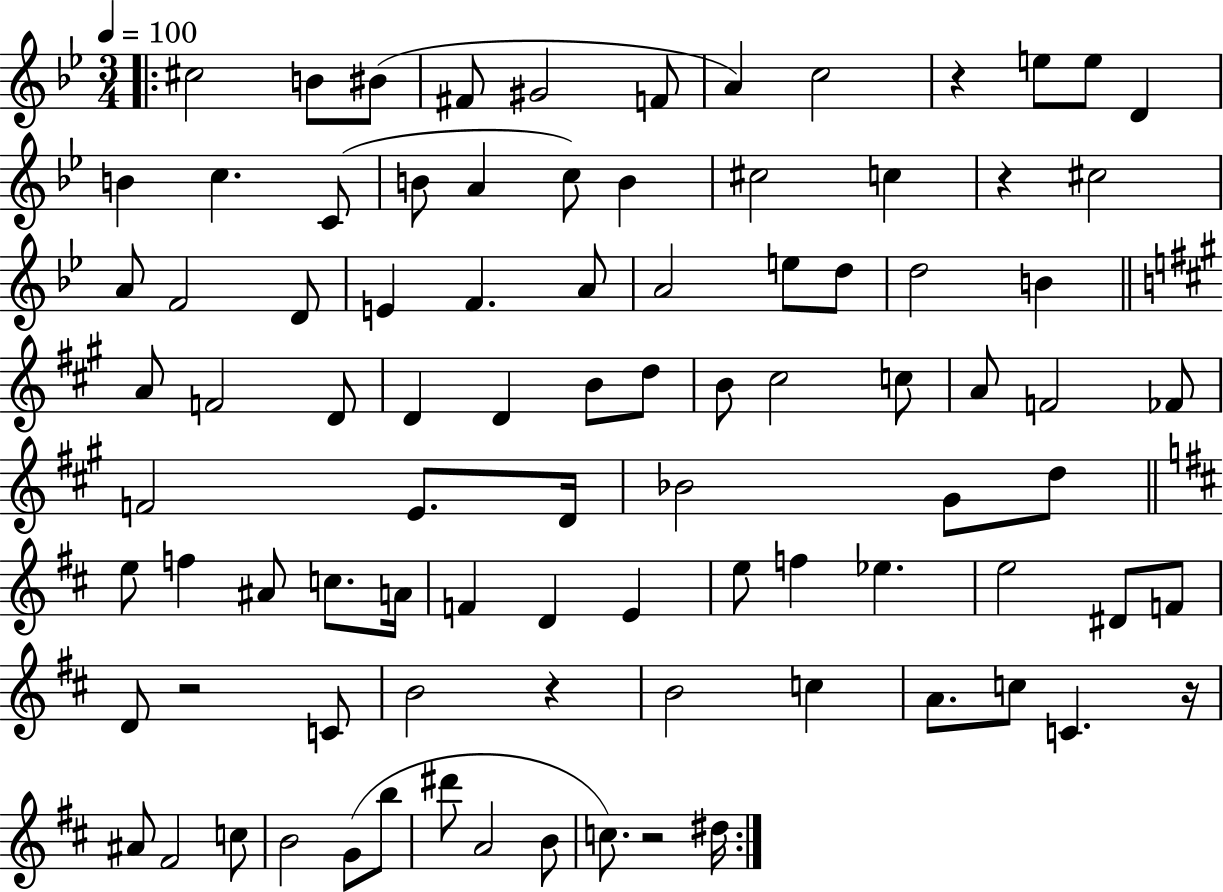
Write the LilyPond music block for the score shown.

{
  \clef treble
  \numericTimeSignature
  \time 3/4
  \key bes \major
  \tempo 4 = 100
  \repeat volta 2 { \bar ".|:" cis''2 b'8 bis'8( | fis'8 gis'2 f'8 | a'4) c''2 | r4 e''8 e''8 d'4 | \break b'4 c''4. c'8( | b'8 a'4 c''8) b'4 | cis''2 c''4 | r4 cis''2 | \break a'8 f'2 d'8 | e'4 f'4. a'8 | a'2 e''8 d''8 | d''2 b'4 | \break \bar "||" \break \key a \major a'8 f'2 d'8 | d'4 d'4 b'8 d''8 | b'8 cis''2 c''8 | a'8 f'2 fes'8 | \break f'2 e'8. d'16 | bes'2 gis'8 d''8 | \bar "||" \break \key d \major e''8 f''4 ais'8 c''8. a'16 | f'4 d'4 e'4 | e''8 f''4 ees''4. | e''2 dis'8 f'8 | \break d'8 r2 c'8 | b'2 r4 | b'2 c''4 | a'8. c''8 c'4. r16 | \break ais'8 fis'2 c''8 | b'2 g'8( b''8 | dis'''8 a'2 b'8 | c''8.) r2 dis''16 | \break }
}